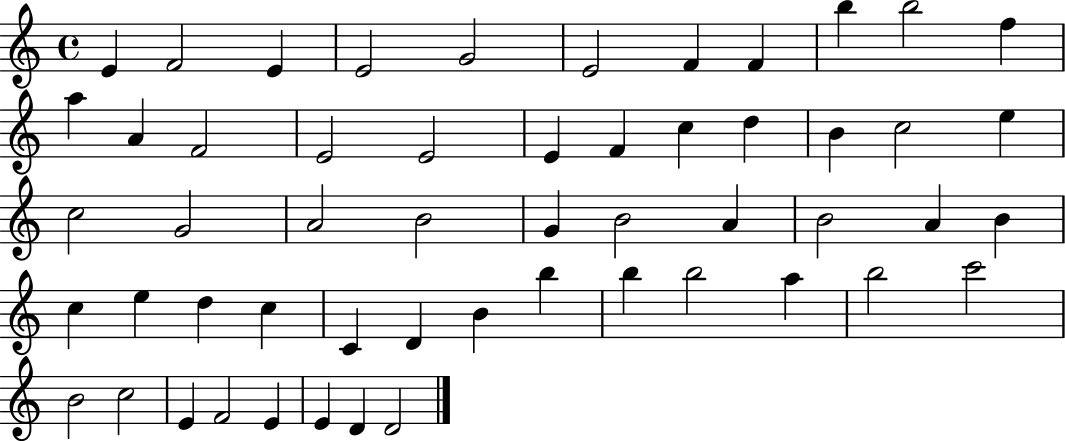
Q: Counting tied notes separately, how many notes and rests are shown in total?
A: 54